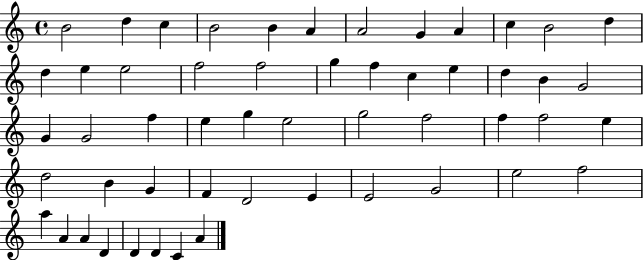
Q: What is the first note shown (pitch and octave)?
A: B4